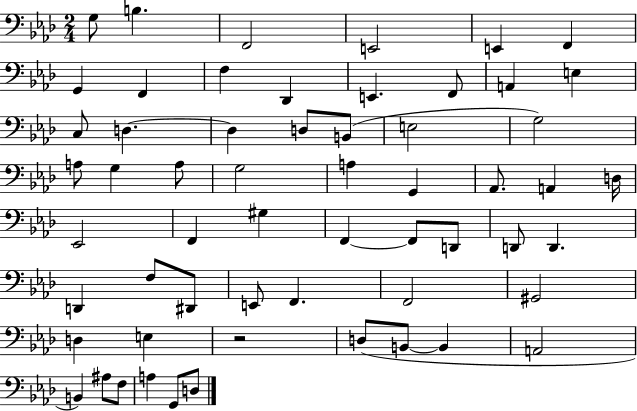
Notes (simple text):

G3/e B3/q. F2/h E2/h E2/q F2/q G2/q F2/q F3/q Db2/q E2/q. F2/e A2/q E3/q C3/e D3/q. D3/q D3/e B2/e E3/h G3/h A3/e G3/q A3/e G3/h A3/q G2/q Ab2/e. A2/q D3/s Eb2/h F2/q G#3/q F2/q F2/e D2/e D2/e D2/q. D2/q F3/e D#2/e E2/e F2/q. F2/h G#2/h D3/q E3/q R/h D3/e B2/e B2/q A2/h B2/q A#3/e F3/e A3/q G2/e D3/e